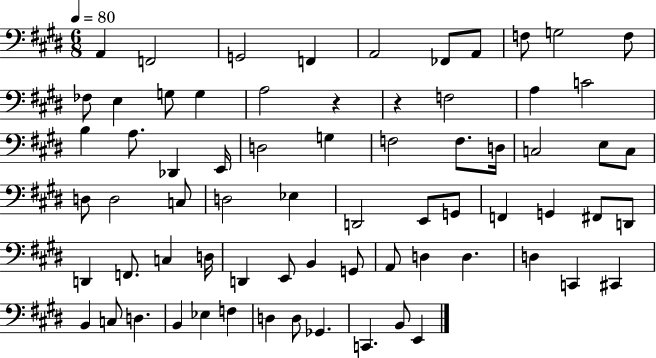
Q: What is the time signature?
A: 6/8